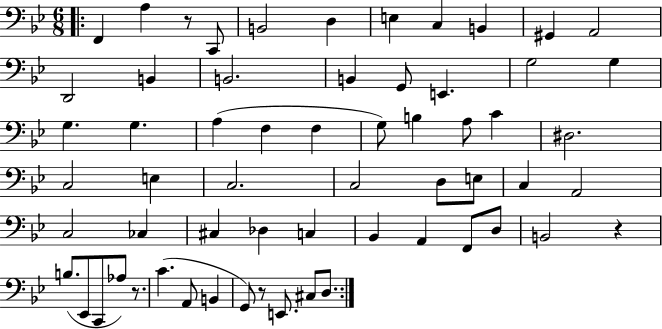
X:1
T:
M:6/8
L:1/8
K:Bb clef=bass
|: F,,2 A,2 z C,, | =B,,4 D,2 | =E,2 C,2 =B,,2 | ^G,,2 A,,4 |
D,,4 =B,,2 | =B,,6 | =B,,2 G,, =E,,3 | G,4 G,2 |
G,3 G,3 | (A,2 F,2 F,2 | G,) =B,2 A, C2 | ^D,6 |
C,4 =E,2 | C,6 | C,4 D, =E, | C,2 A,,4 |
C,4 _C,2 | ^C,2 _D,2 =C,2 | B,,2 A,,2 F,, D, | =B,,4 z2 |
(=B,3/2 E,, C,, _A,) z3/2 | (C3 A,, =B,,2 | G,,) z =E,,3/2 ^C, D,3/2 :|